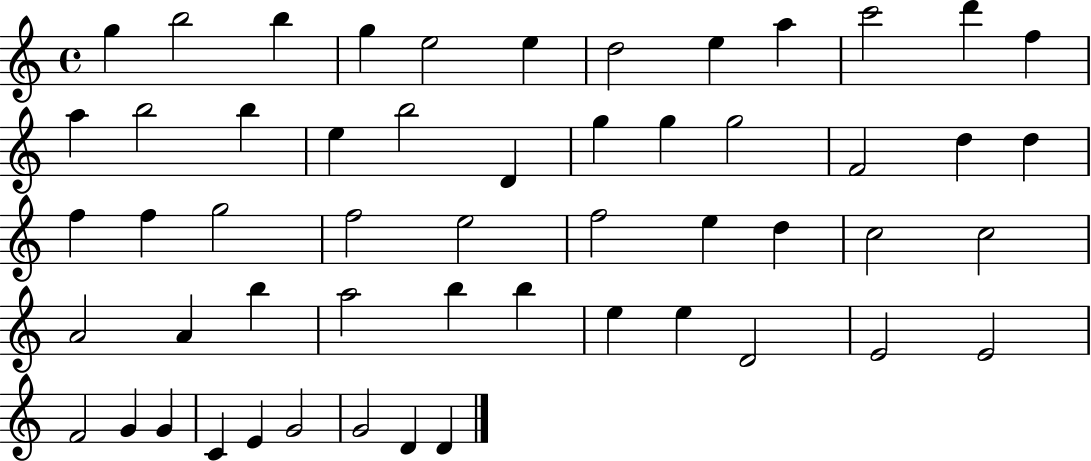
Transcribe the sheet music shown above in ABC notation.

X:1
T:
M:C
L:1/8
K:C
g2 b4 b2 | g2 e4 e2 | d4 e2 a2 | c'4 d'2 f2 |
a2 b4 b2 | e2 b4 D2 | g2 g2 g4 | F4 d2 d2 |
f2 f2 g4 | f4 e4 | f4 e2 d2 | c4 c4 |
A4 A2 b2 | a4 b2 b2 | e2 e2 D4 | E4 E4 |
F4 G2 G2 | C2 E2 G4 | G4 D2 D2 |]